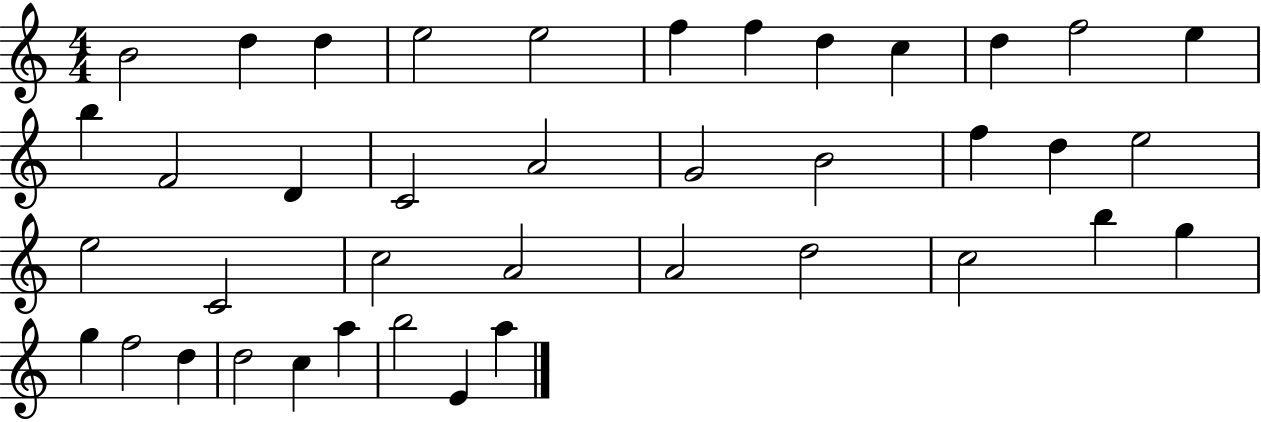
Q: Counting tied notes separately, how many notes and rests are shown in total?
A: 40